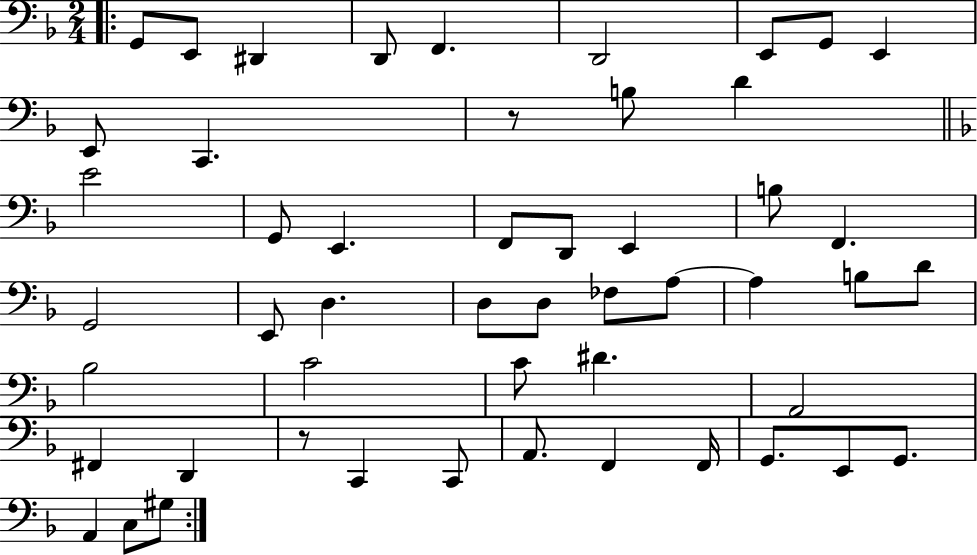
G2/e E2/e D#2/q D2/e F2/q. D2/h E2/e G2/e E2/q E2/e C2/q. R/e B3/e D4/q E4/h G2/e E2/q. F2/e D2/e E2/q B3/e F2/q. G2/h E2/e D3/q. D3/e D3/e Fb3/e A3/e A3/q B3/e D4/e Bb3/h C4/h C4/e D#4/q. A2/h F#2/q D2/q R/e C2/q C2/e A2/e. F2/q F2/s G2/e. E2/e G2/e. A2/q C3/e G#3/e